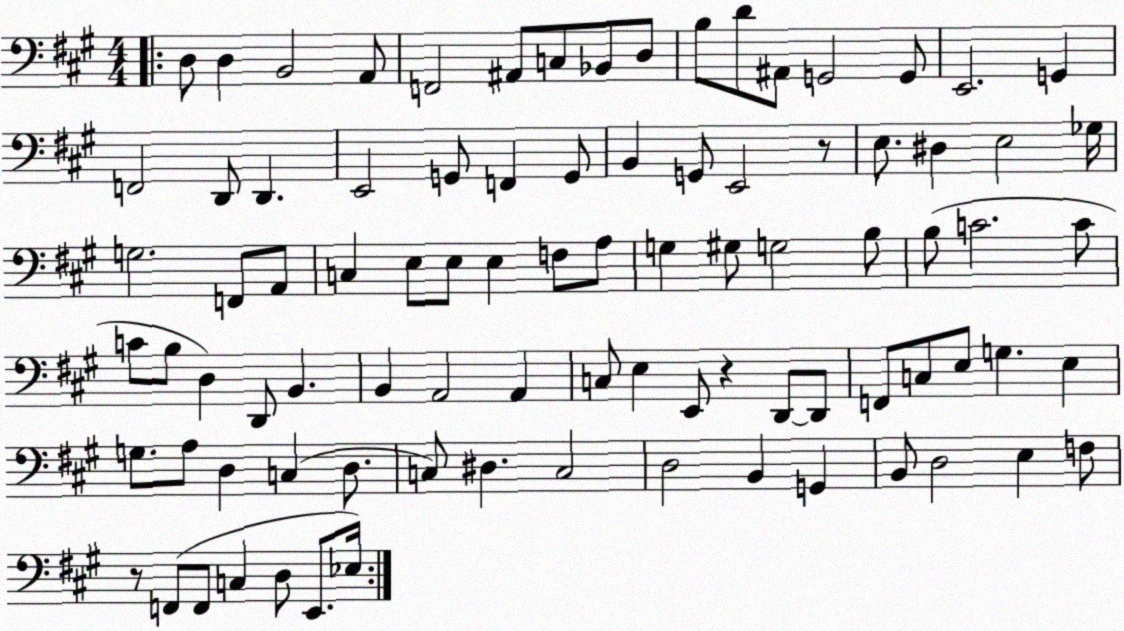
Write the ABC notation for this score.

X:1
T:
M:4/4
L:1/8
K:A clef=bass
|: D, D,2 B,,4 A,, | =F,,4 ^A,, =C, _B,, D, | B, D ^A,, =G,,4 =G,, | E,,6 =G,,2 |
=F,,4 D,, D,,3 | E,,4 =G,, =F,,2 =G,, | B,,2 =G,, E,,4 z | E,3/2 ^D,2 E,4 _G,/2 |
=G,6 =F,, A,, | =C,2 E, E, E,2 =F, A, | =G,2 ^G, =G,4 B, | (B, =C6 =C |
=C B, D,2) D,, B,,3 | B,,2 A,,4 A,,2 | =C, E,2 E,, z2 D,,- D,, | =F,, =C, E, =G,3 E,2 |
=G,3/2 A, D,2 (=C,2 D,3/2 | =C,) ^D,3 =C,4 | D,4 B,,2 =G,,2 | B,, D,4 E,2 =F, |
z (=F,, =F,, =C,2 D, E,,3/2 _E,/2) :|